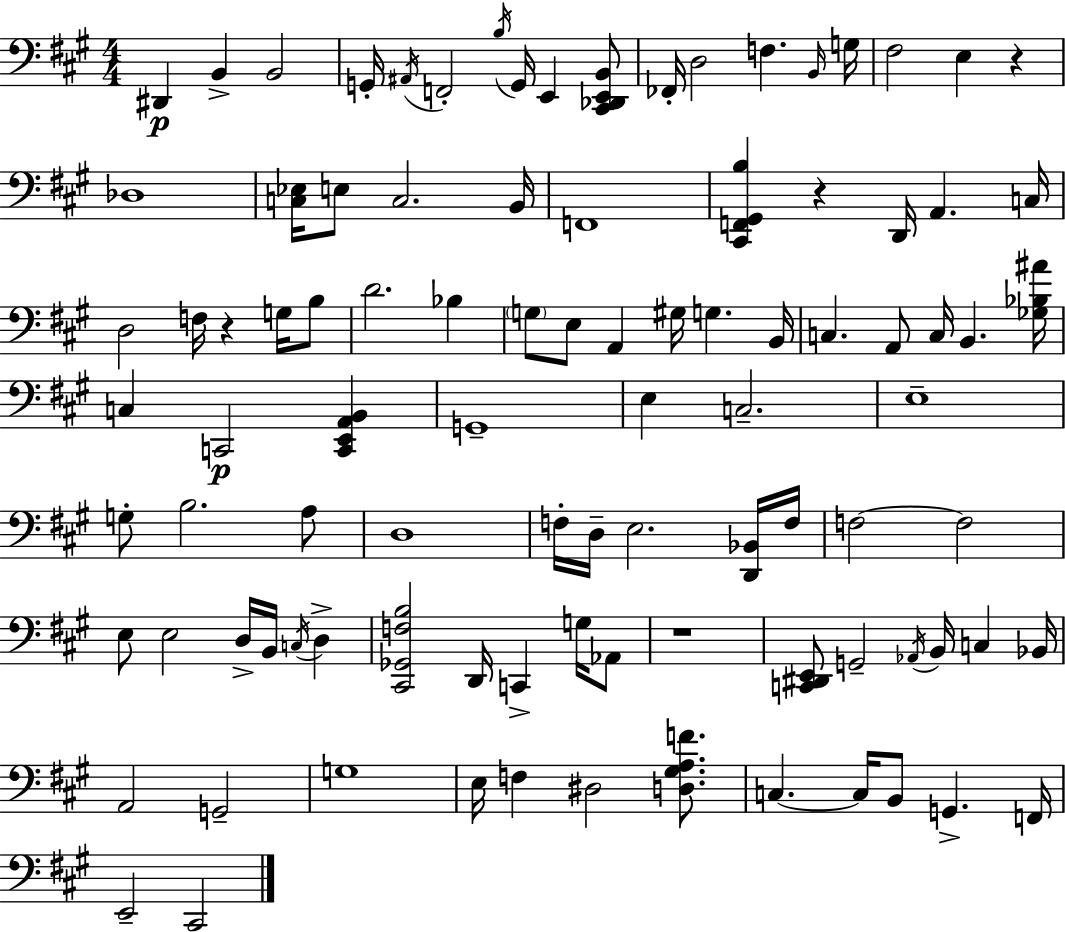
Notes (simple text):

D#2/q B2/q B2/h G2/s {A#2/s} F2/h {B3/s} G2/s E2/q [C#2,Db2,E2,B2]/e Fb2/s D3/h F3/q. {B2/s} G3/s F#3/h E3/q R/q Db3/w [C3,Eb3]/s E3/e C3/h. B2/s F2/w [C#2,F2,G#2,B3]/q R/q D2/s A2/q. C3/s D3/h F3/s R/q G3/s B3/e D4/h. Bb3/q G3/e E3/e A2/q G#3/s G3/q. B2/s C3/q. A2/e C3/s B2/q. [Gb3,Bb3,A#4]/s C3/q C2/h [C2,E2,A2,B2]/q G2/w E3/q C3/h. E3/w G3/e B3/h. A3/e D3/w F3/s D3/s E3/h. [D2,Bb2]/s F3/s F3/h F3/h E3/e E3/h D3/s B2/s {C3/s} D3/q [C#2,Gb2,F3,B3]/h D2/s C2/q G3/s Ab2/e R/w [C2,D#2,E2]/e G2/h {Ab2/s} B2/s C3/q Bb2/s A2/h G2/h G3/w E3/s F3/q D#3/h [D3,G#3,A3,F4]/e. C3/q. C3/s B2/e G2/q. F2/s E2/h C#2/h